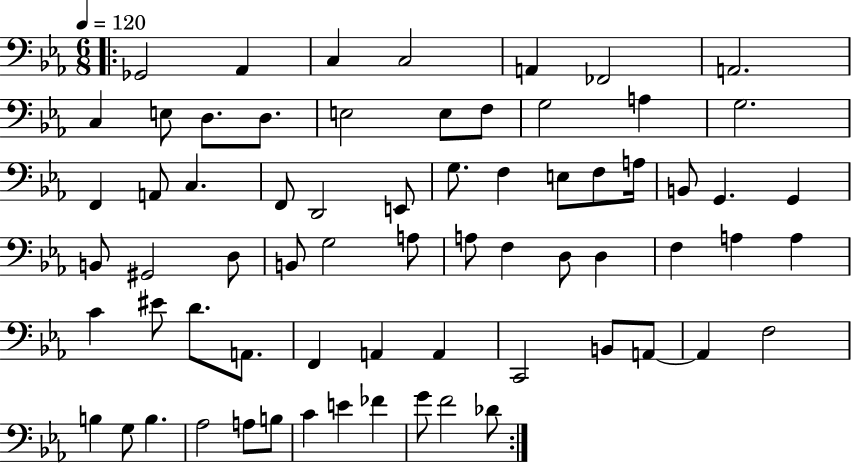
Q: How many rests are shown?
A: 0